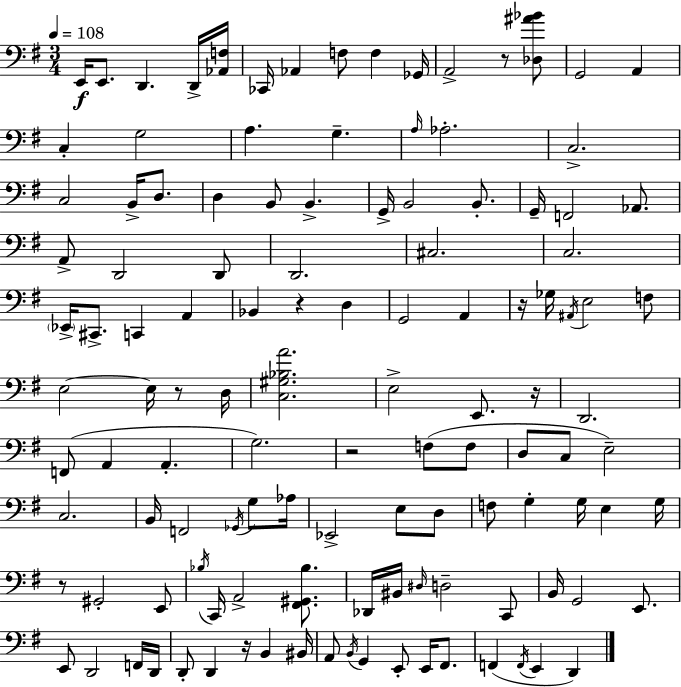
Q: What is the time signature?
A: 3/4